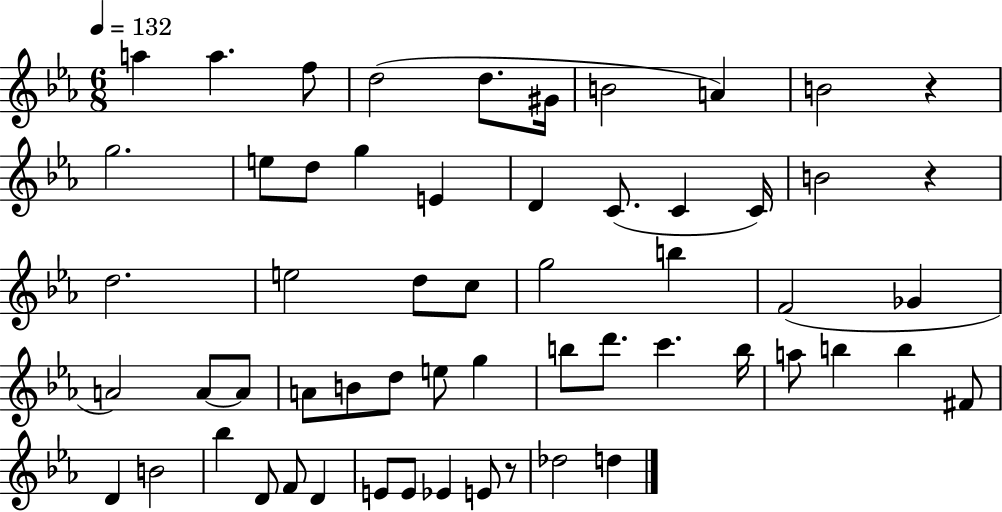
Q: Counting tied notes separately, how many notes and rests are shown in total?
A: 58